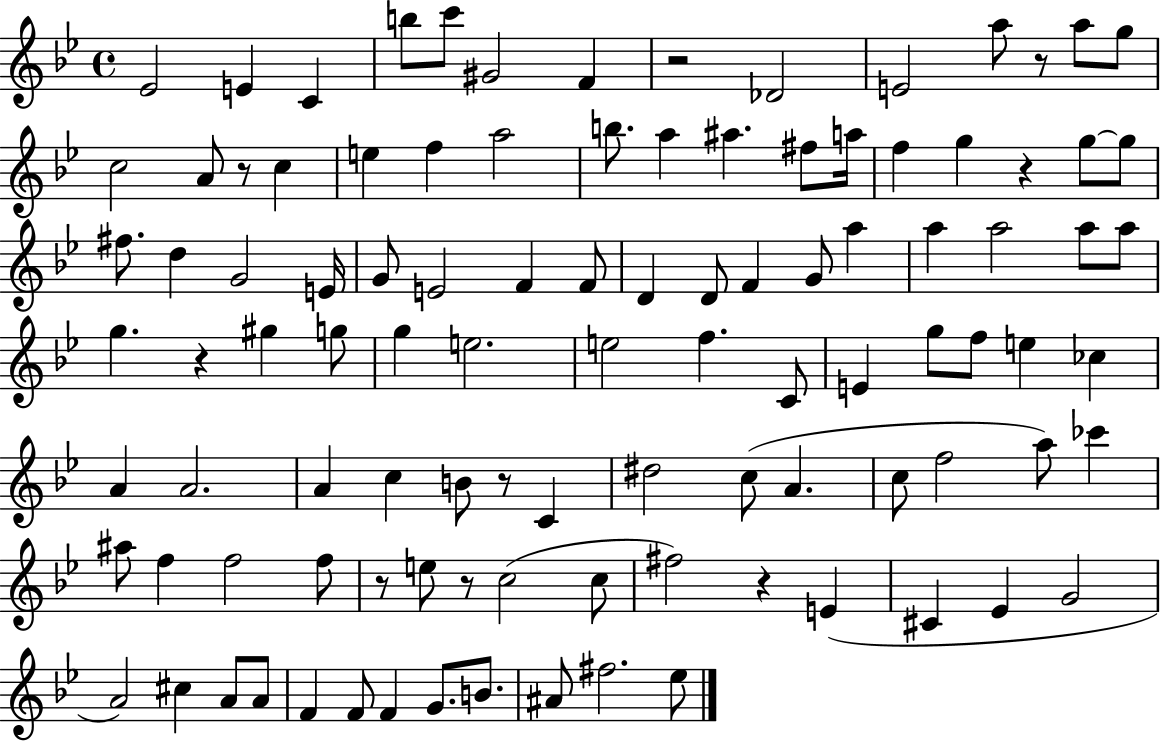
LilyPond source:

{
  \clef treble
  \time 4/4
  \defaultTimeSignature
  \key bes \major
  ees'2 e'4 c'4 | b''8 c'''8 gis'2 f'4 | r2 des'2 | e'2 a''8 r8 a''8 g''8 | \break c''2 a'8 r8 c''4 | e''4 f''4 a''2 | b''8. a''4 ais''4. fis''8 a''16 | f''4 g''4 r4 g''8~ g''8 | \break fis''8. d''4 g'2 e'16 | g'8 e'2 f'4 f'8 | d'4 d'8 f'4 g'8 a''4 | a''4 a''2 a''8 a''8 | \break g''4. r4 gis''4 g''8 | g''4 e''2. | e''2 f''4. c'8 | e'4 g''8 f''8 e''4 ces''4 | \break a'4 a'2. | a'4 c''4 b'8 r8 c'4 | dis''2 c''8( a'4. | c''8 f''2 a''8) ces'''4 | \break ais''8 f''4 f''2 f''8 | r8 e''8 r8 c''2( c''8 | fis''2) r4 e'4( | cis'4 ees'4 g'2 | \break a'2) cis''4 a'8 a'8 | f'4 f'8 f'4 g'8. b'8. | ais'8 fis''2. ees''8 | \bar "|."
}